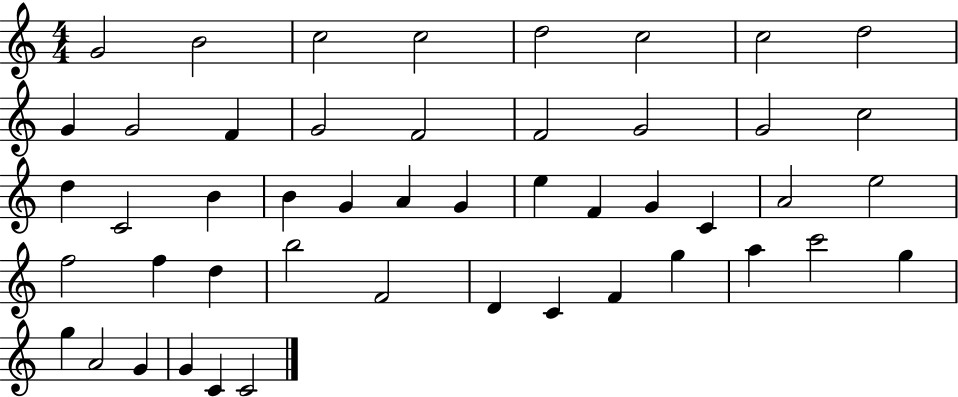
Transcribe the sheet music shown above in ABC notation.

X:1
T:
M:4/4
L:1/8
K:C
G4 B4 | c4 c4 | d4 c4 | c4 d4 |
G2 G4 F2 | G4 F4 | F4 G4 | G4 c4 |
d2 C4 B2 | B2 G2 A2 G2 | e2 F2 G2 C2 | A4 e4 |
f4 f2 d2 | b4 F4 | D2 C2 F2 g2 | a2 c'4 g2 |
g2 A4 G2 | G2 C2 C4 |]